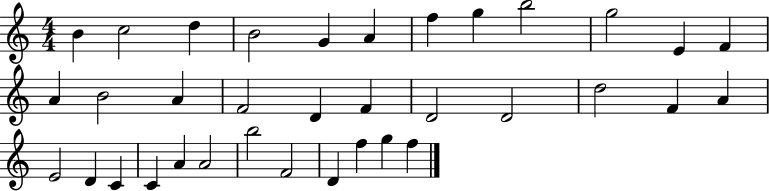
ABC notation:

X:1
T:
M:4/4
L:1/8
K:C
B2 c4 d2 | B4 G2 A2 | f2 g2 b4 | g4 E2 F2 |
A2 B4 A2 | F4 D2 F2 | D4 D4 | d4 F2 A2 |
E4 D2 C2 | C2 A2 A4 | b4 F4 | D2 f2 g2 f2 |]